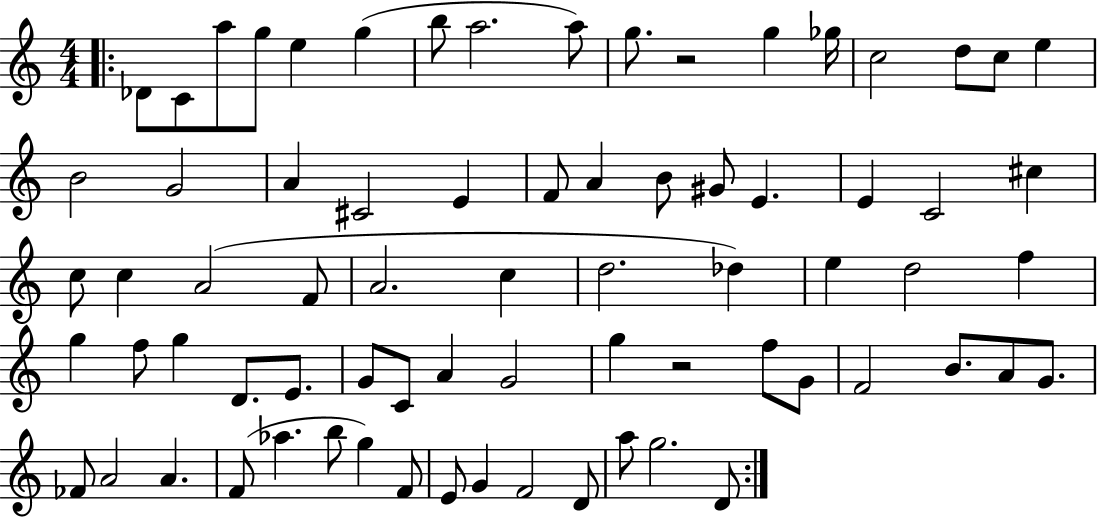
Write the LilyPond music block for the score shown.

{
  \clef treble
  \numericTimeSignature
  \time 4/4
  \key c \major
  \repeat volta 2 { \bar ".|:" des'8 c'8 a''8 g''8 e''4 g''4( | b''8 a''2. a''8) | g''8. r2 g''4 ges''16 | c''2 d''8 c''8 e''4 | \break b'2 g'2 | a'4 cis'2 e'4 | f'8 a'4 b'8 gis'8 e'4. | e'4 c'2 cis''4 | \break c''8 c''4 a'2( f'8 | a'2. c''4 | d''2. des''4) | e''4 d''2 f''4 | \break g''4 f''8 g''4 d'8. e'8. | g'8 c'8 a'4 g'2 | g''4 r2 f''8 g'8 | f'2 b'8. a'8 g'8. | \break fes'8 a'2 a'4. | f'8( aes''4. b''8 g''4) f'8 | e'8 g'4 f'2 d'8 | a''8 g''2. d'8 | \break }
}